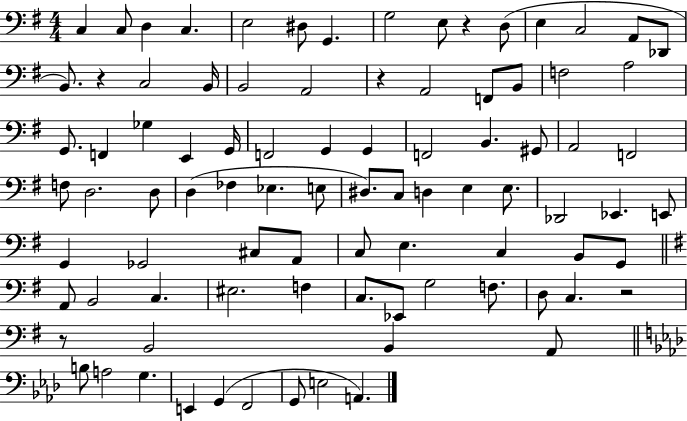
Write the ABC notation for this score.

X:1
T:
M:4/4
L:1/8
K:G clef=bass
C,2 C, D,2 C,3 | E,4 ^D, G,,3 | G,4 E, z2 (D, | E,2 C,4 A,, _D,, |
B,,3/2) z2 C,4 B,,/2 | B,,4 A,,4 | z2 A,,4 =F,, B,, | =F,4 A,4 |
G,,3/2 =F,,2 _G,2 E,,2 =G,,/2 | =F,,4 G,,2 G,,2 | =F,,4 B,,3 ^G,, | A,,4 =F,,4 |
=F, D,6 D, | (D,2 _F,2 _E,3 =E, | ^D,3/2) C, =D,2 E,2 E,3/2 | _D,,4 _E,,3 =E,, |
G,,2 _G,,4 ^C, A,, | C, E,3 C,2 B,, G,, ||
K:Em clef=bass
A,, B,,4 C,3 | ^E,6 =F,2 | C,3/2 _E,, G,4 =F,3/2 | D, C,3 z4 |
z B,,4 B,,2 A,, ||
K:Ab clef=bass
=B, =A,4 G,3 | =E,,2 (G,,2 F,,4 | G,, =E,4 =A,,3) |]